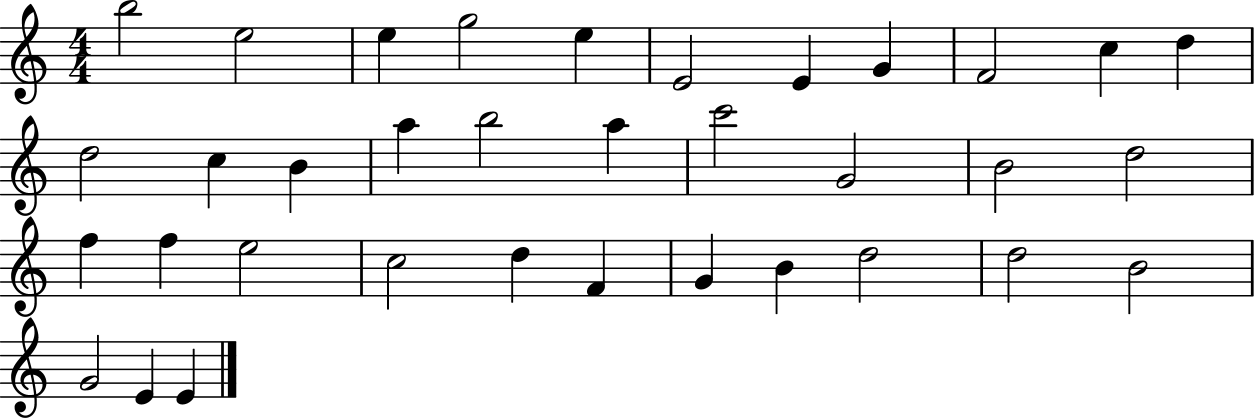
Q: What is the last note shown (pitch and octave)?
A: E4